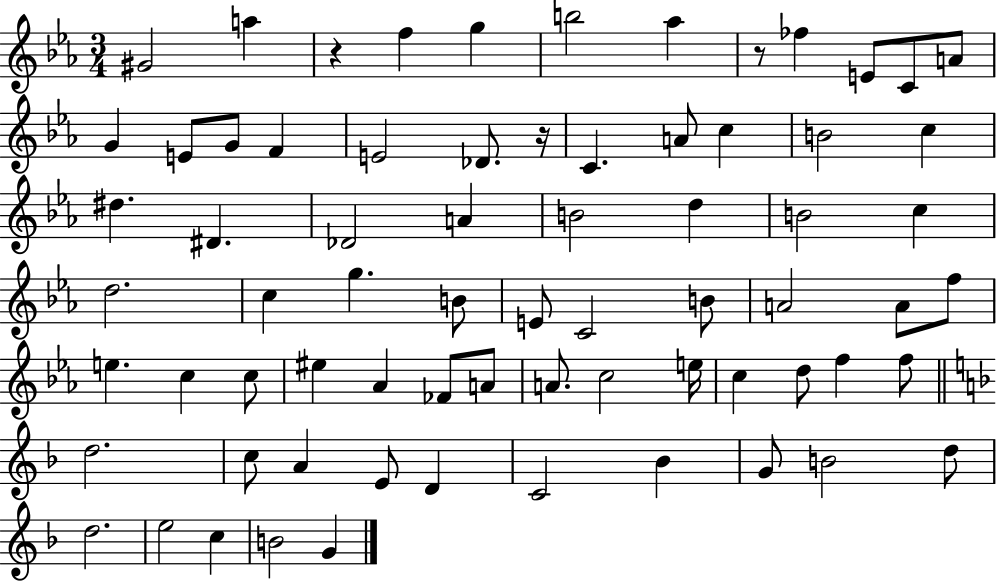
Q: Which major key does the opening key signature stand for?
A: Eb major